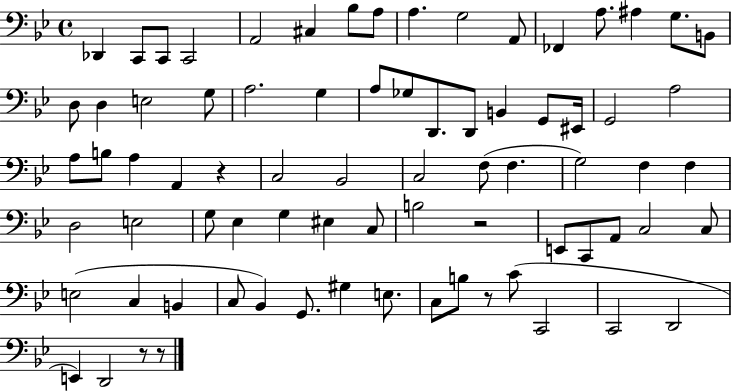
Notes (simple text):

Db2/q C2/e C2/e C2/h A2/h C#3/q Bb3/e A3/e A3/q. G3/h A2/e Fb2/q A3/e. A#3/q G3/e. B2/e D3/e D3/q E3/h G3/e A3/h. G3/q A3/e Gb3/e D2/e. D2/e B2/q G2/e E#2/s G2/h A3/h A3/e B3/e A3/q A2/q R/q C3/h Bb2/h C3/h F3/e F3/q. G3/h F3/q F3/q D3/h E3/h G3/e Eb3/q G3/q E#3/q C3/e B3/h R/h E2/e C2/e A2/e C3/h C3/e E3/h C3/q B2/q C3/e Bb2/q G2/e. G#3/q E3/e. C3/e B3/e R/e C4/e C2/h C2/h D2/h E2/q D2/h R/e R/e